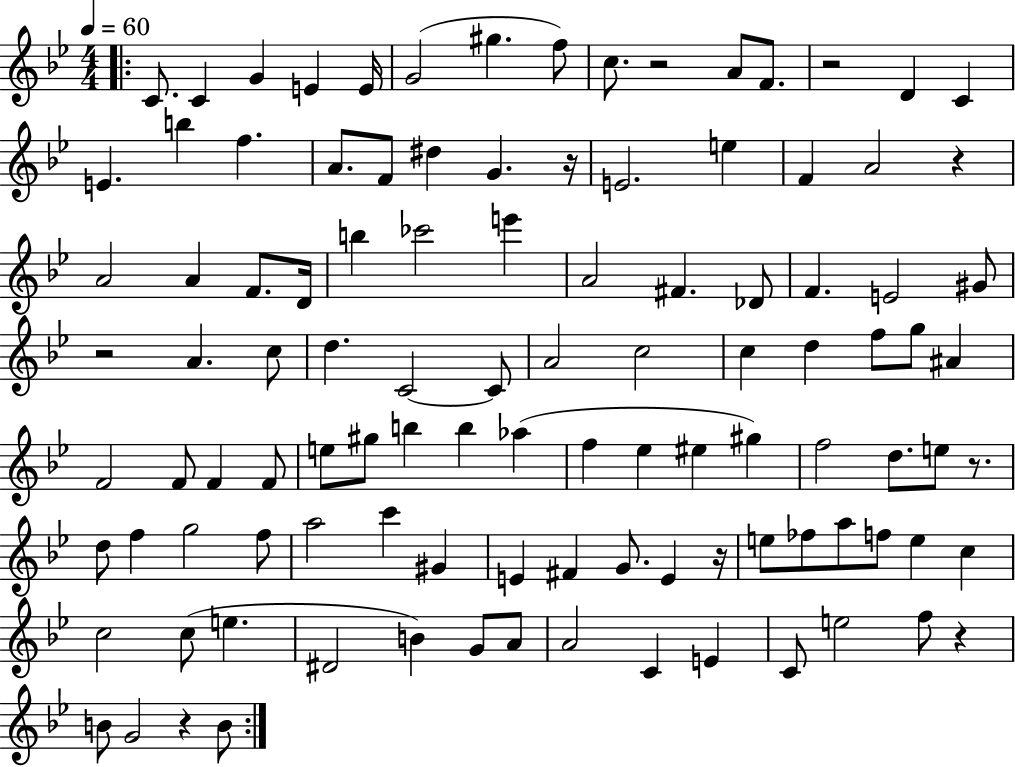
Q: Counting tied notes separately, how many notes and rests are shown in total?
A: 107